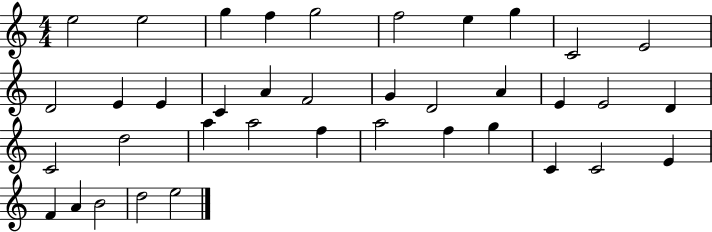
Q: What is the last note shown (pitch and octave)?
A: E5